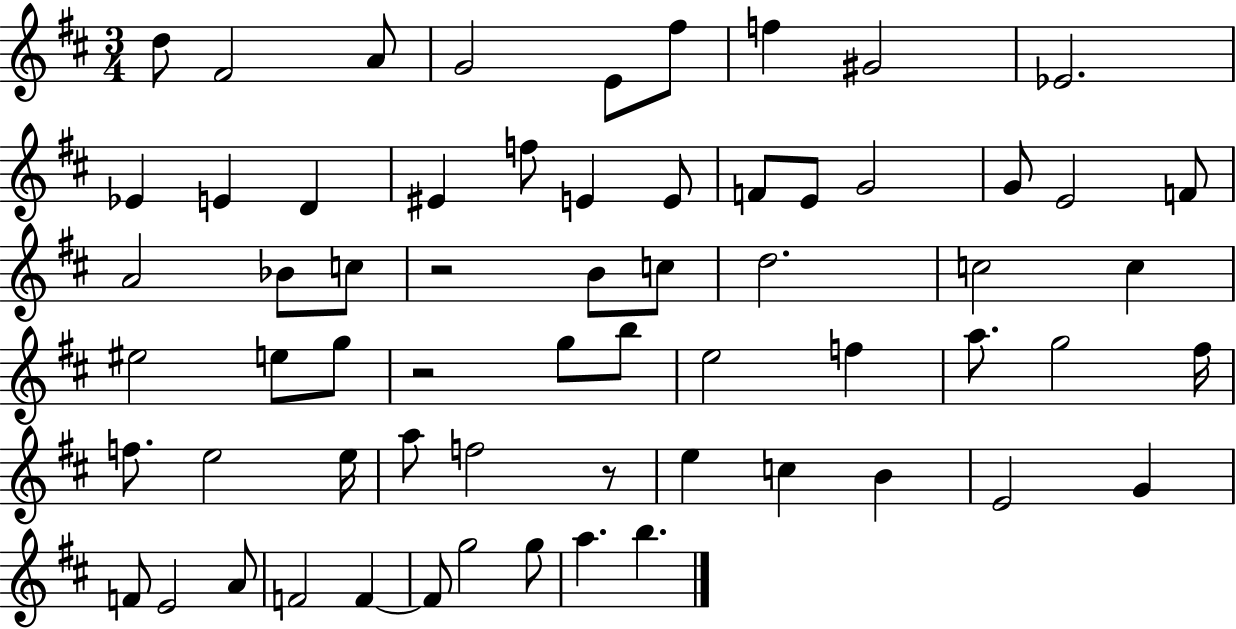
X:1
T:
M:3/4
L:1/8
K:D
d F4 A | G4 E f | =f2 ^G4 | _E6 |
_E2 =E2 D2 | ^E2 =f =E2 =E | =F E G4 | G E4 =F |
A4 _B =c | z4 B =c | d6 | =c4 =c2 |
^e4 =e g | z4 g b | e4 =f2 | a3/2 g4 f/2 |
=f3/2 e4 e/2 | a =f4 z | e2 =c2 B2 | E4 G2 |
=F E4 A | =F4 =F2- | =F g4 g | a3 b3 |]